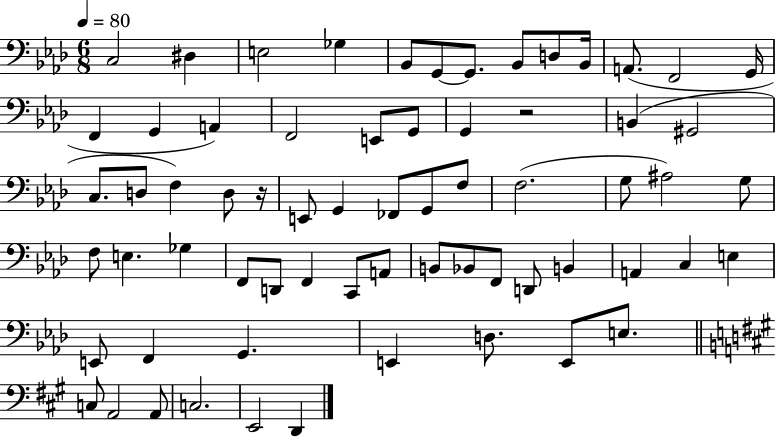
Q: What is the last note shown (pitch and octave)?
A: D2